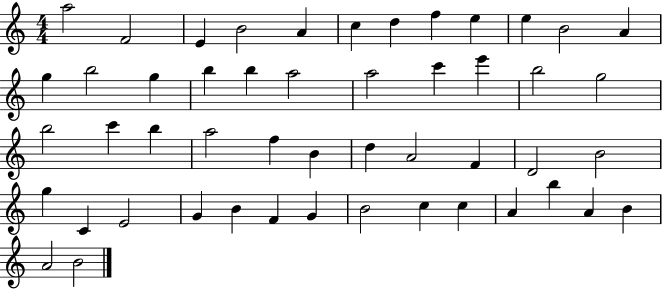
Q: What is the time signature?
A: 4/4